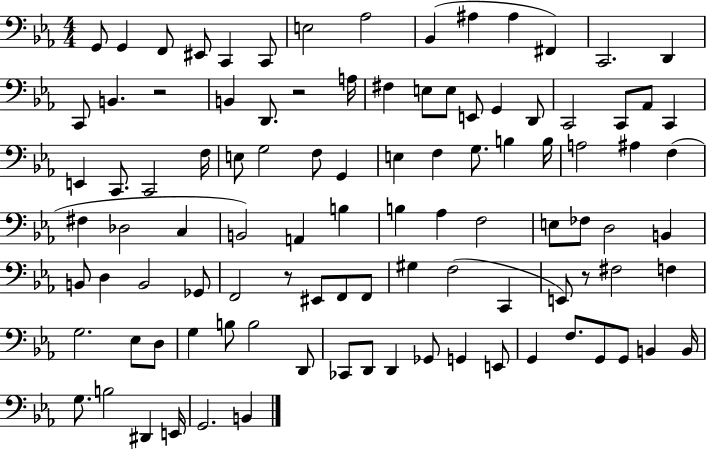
G2/e G2/q F2/e E#2/e C2/q C2/e E3/h Ab3/h Bb2/q A#3/q A#3/q F#2/q C2/h. D2/q C2/e B2/q. R/h B2/q D2/e. R/h A3/s F#3/q E3/e E3/e E2/e G2/q D2/e C2/h C2/e Ab2/e C2/q E2/q C2/e. C2/h F3/s E3/e G3/h F3/e G2/q E3/q F3/q G3/e. B3/q B3/s A3/h A#3/q F3/q F#3/q Db3/h C3/q B2/h A2/q B3/q B3/q Ab3/q F3/h E3/e Fb3/e D3/h B2/q B2/e D3/q B2/h Gb2/e F2/h R/e E#2/e F2/e F2/e G#3/q F3/h C2/q E2/e R/e F#3/h F3/q G3/h. Eb3/e D3/e G3/q B3/e B3/h D2/e Cb2/e D2/e D2/q Gb2/e G2/q E2/e G2/q F3/e. G2/e G2/e B2/q B2/s G3/e. B3/h D#2/q E2/s G2/h. B2/q